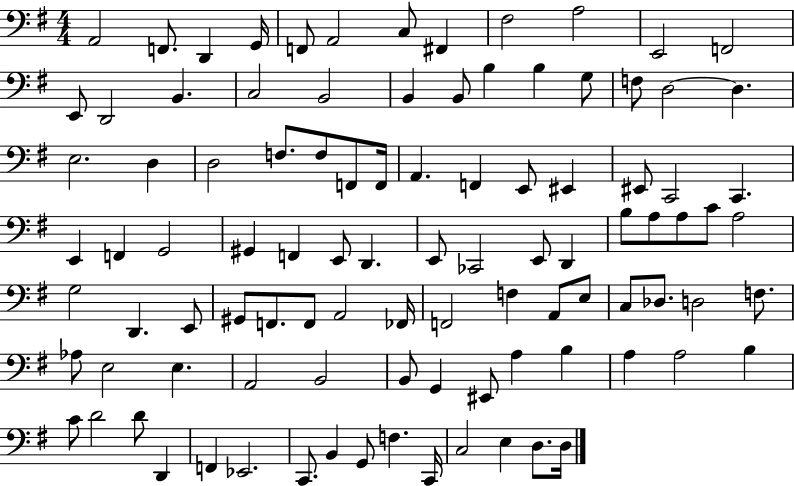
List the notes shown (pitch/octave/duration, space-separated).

A2/h F2/e. D2/q G2/s F2/e A2/h C3/e F#2/q F#3/h A3/h E2/h F2/h E2/e D2/h B2/q. C3/h B2/h B2/q B2/e B3/q B3/q G3/e F3/e D3/h D3/q. E3/h. D3/q D3/h F3/e. F3/e F2/e F2/s A2/q. F2/q E2/e E#2/q E#2/e C2/h C2/q. E2/q F2/q G2/h G#2/q F2/q E2/e D2/q. E2/e Cb2/h E2/e D2/q B3/e A3/e A3/e C4/e A3/h G3/h D2/q. E2/e G#2/e F2/e. F2/e A2/h Fb2/s F2/h F3/q A2/e E3/e C3/e Db3/e. D3/h F3/e. Ab3/e E3/h E3/q. A2/h B2/h B2/e G2/q E#2/e A3/q B3/q A3/q A3/h B3/q C4/e D4/h D4/e D2/q F2/q Eb2/h. C2/e. B2/q G2/e F3/q. C2/s C3/h E3/q D3/e. D3/s